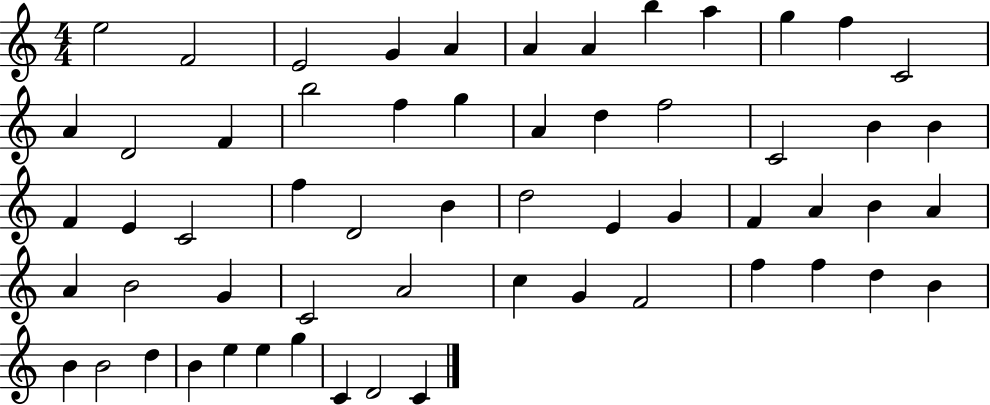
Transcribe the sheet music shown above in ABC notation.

X:1
T:
M:4/4
L:1/8
K:C
e4 F4 | E4 G2 A2 | A2 A2 b2 a2 | g2 f2 C4 |
A2 D4 F2 | b4 f2 g2 | A2 d2 f4 | C4 B2 B2 |
F2 E2 C4 | f2 D4 B2 | d4 E2 G2 | F2 A2 B2 A2 |
A2 B4 G2 | C4 A4 | c2 G2 F4 | f2 f2 d2 B2 |
B2 B4 d2 | B2 e2 e2 g2 | C2 D4 C2 |]